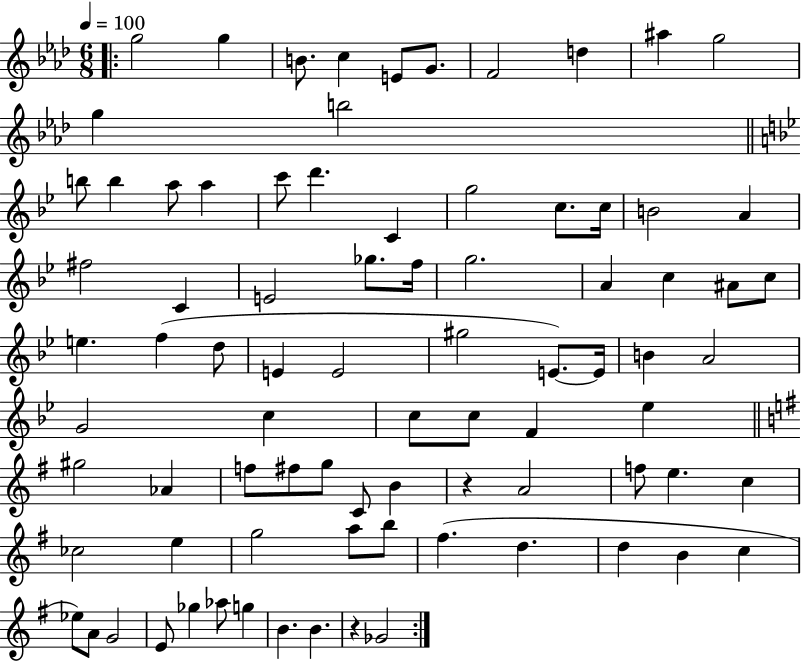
{
  \clef treble
  \numericTimeSignature
  \time 6/8
  \key aes \major
  \tempo 4 = 100
  \repeat volta 2 { \bar ".|:" g''2 g''4 | b'8. c''4 e'8 g'8. | f'2 d''4 | ais''4 g''2 | \break g''4 b''2 | \bar "||" \break \key g \minor b''8 b''4 a''8 a''4 | c'''8 d'''4. c'4 | g''2 c''8. c''16 | b'2 a'4 | \break fis''2 c'4 | e'2 ges''8. f''16 | g''2. | a'4 c''4 ais'8 c''8 | \break e''4. f''4( d''8 | e'4 e'2 | gis''2 e'8.~) e'16 | b'4 a'2 | \break g'2 c''4 | c''8 c''8 f'4 ees''4 | \bar "||" \break \key g \major gis''2 aes'4 | f''8 fis''8 g''8 c'8 b'4 | r4 a'2 | f''8 e''4. c''4 | \break ces''2 e''4 | g''2 a''8 b''8 | fis''4.( d''4. | d''4 b'4 c''4 | \break ees''8) a'8 g'2 | e'8 ges''4 aes''8 g''4 | b'4. b'4. | r4 ges'2 | \break }
}